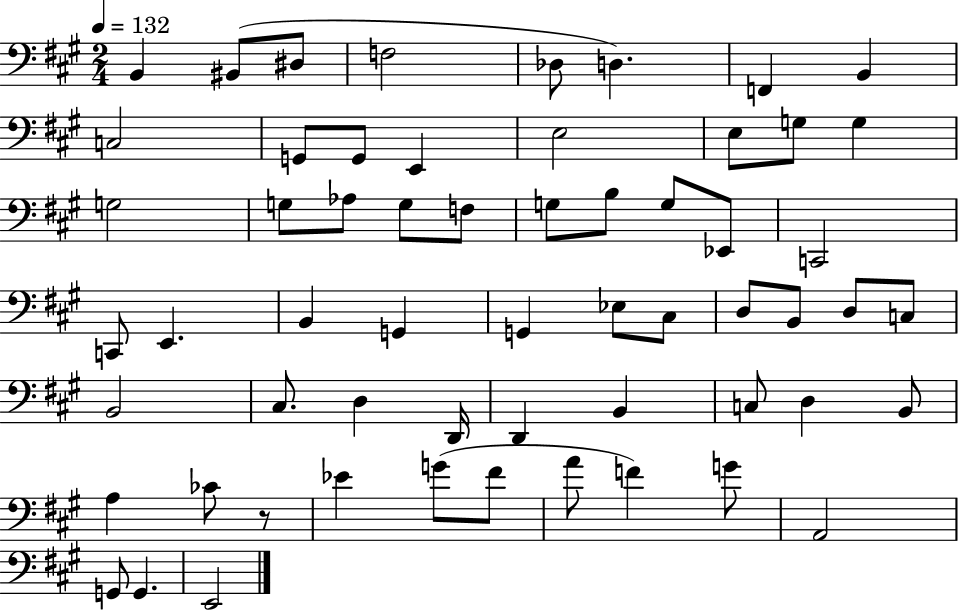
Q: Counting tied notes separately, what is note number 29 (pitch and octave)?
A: B2